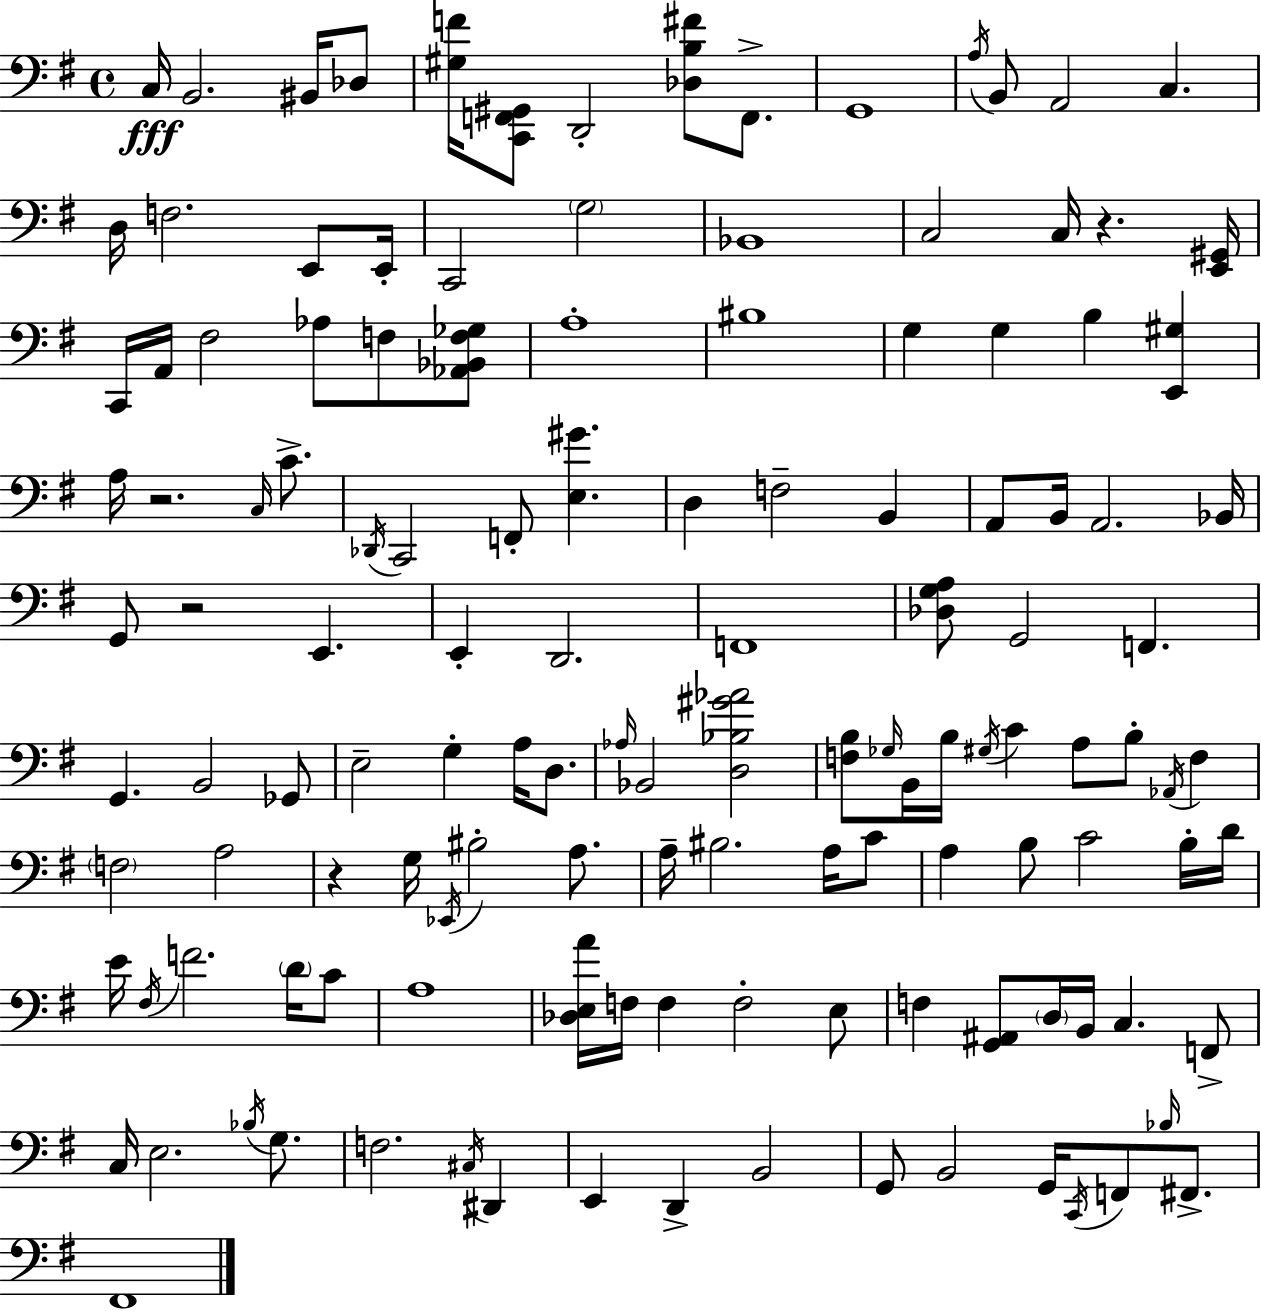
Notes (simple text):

C3/s B2/h. B#2/s Db3/e [G#3,F4]/s [C2,F2,G#2]/e D2/h [Db3,B3,F#4]/e F2/e. G2/w {A3/s} B2/e A2/h C3/q. D3/s F3/h. E2/e E2/s C2/h G3/h Bb2/w C3/h C3/s R/q. [E2,G#2]/s C2/s A2/s F#3/h Ab3/e F3/e [Ab2,Bb2,F3,Gb3]/e A3/w B#3/w G3/q G3/q B3/q [E2,G#3]/q A3/s R/h. {C3/s} C4/e. {Db2/s} C2/h F2/e [E3,G#4]/q. D3/q F3/h B2/q A2/e B2/s A2/h. Bb2/s G2/e R/h E2/q. E2/q D2/h. F2/w [Db3,G3,A3]/e G2/h F2/q. G2/q. B2/h Gb2/e E3/h G3/q A3/s D3/e. {Ab3/s} Bb2/h [D3,Bb3,G#4,Ab4]/h [F3,B3]/e {Gb3/s} B2/s B3/s {G#3/s} C4/q A3/e B3/e {Ab2/s} F3/q F3/h A3/h R/q G3/s {Eb2/s} B#3/h A3/e. A3/s B#3/h. A3/s C4/e A3/q B3/e C4/h B3/s D4/s E4/s {F#3/s} F4/h. D4/s C4/e A3/w [Db3,E3,A4]/s F3/s F3/q F3/h E3/e F3/q [G2,A#2]/e D3/s B2/s C3/q. F2/e C3/s E3/h. {Bb3/s} G3/e. F3/h. {C#3/s} D#2/q E2/q D2/q B2/h G2/e B2/h G2/s {C2/s} F2/e {Bb3/s} F#2/e. F#2/w